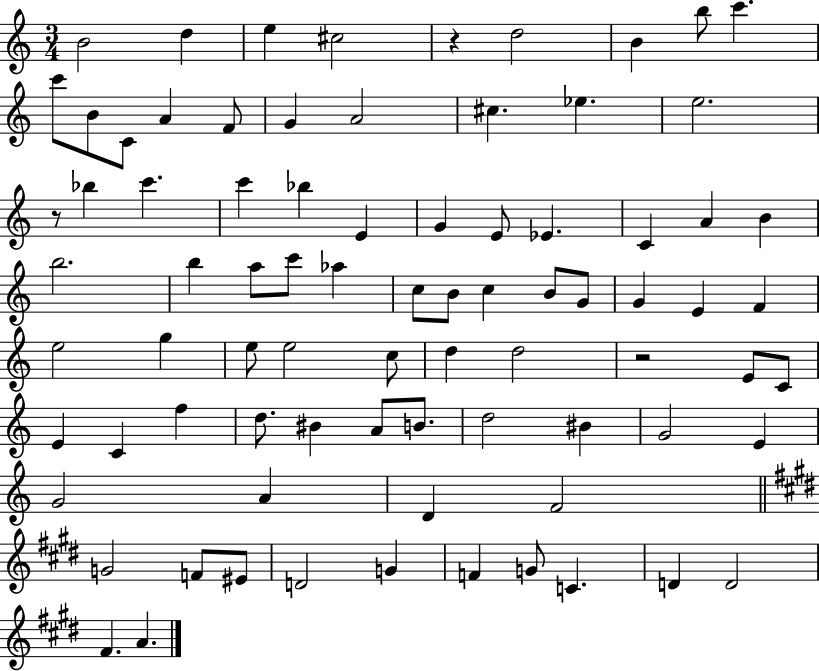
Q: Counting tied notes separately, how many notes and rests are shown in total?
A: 81